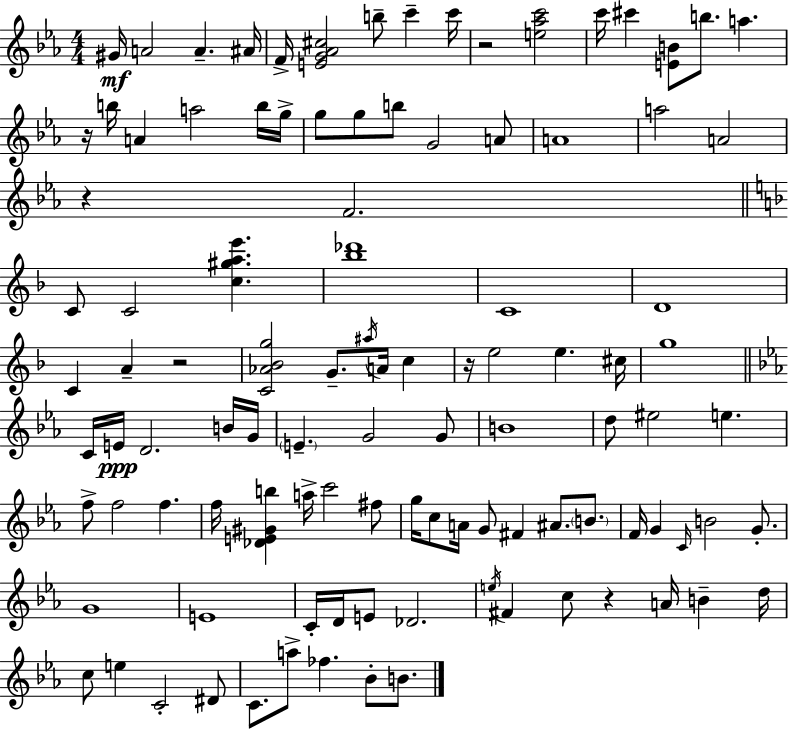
G#4/s A4/h A4/q. A#4/s F4/s [E4,G4,Ab4,C#5]/h B5/e C6/q C6/s R/h [E5,Ab5,C6]/h C6/s C#6/q [E4,B4]/e B5/e. A5/q. R/s B5/s A4/q A5/h B5/s G5/s G5/e G5/e B5/e G4/h A4/e A4/w A5/h A4/h R/q F4/h. C4/e C4/h [C5,G#5,A5,E6]/q. [Bb5,Db6]/w C4/w D4/w C4/q A4/q R/h [C4,Ab4,Bb4,G5]/h G4/e. {A#5/s} A4/s C5/q R/s E5/h E5/q. C#5/s G5/w C4/s E4/s D4/h. B4/s G4/s E4/q. G4/h G4/e B4/w D5/e E#5/h E5/q. F5/e F5/h F5/q. F5/s [Db4,E4,G#4,B5]/q A5/s C6/h F#5/e G5/s C5/e A4/s G4/e F#4/q A#4/e. B4/e. F4/s G4/q {C4/s} B4/h G4/e. G4/w E4/w C4/s D4/s E4/e Db4/h. {E5/s} F#4/q C5/e R/q A4/s B4/q D5/s C5/e E5/q C4/h D#4/e C4/e. A5/e Fb5/q. Bb4/e B4/e.